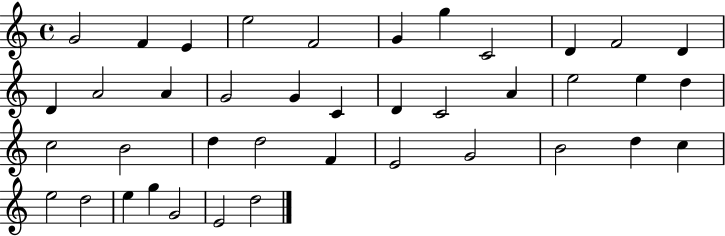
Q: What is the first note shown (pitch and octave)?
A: G4